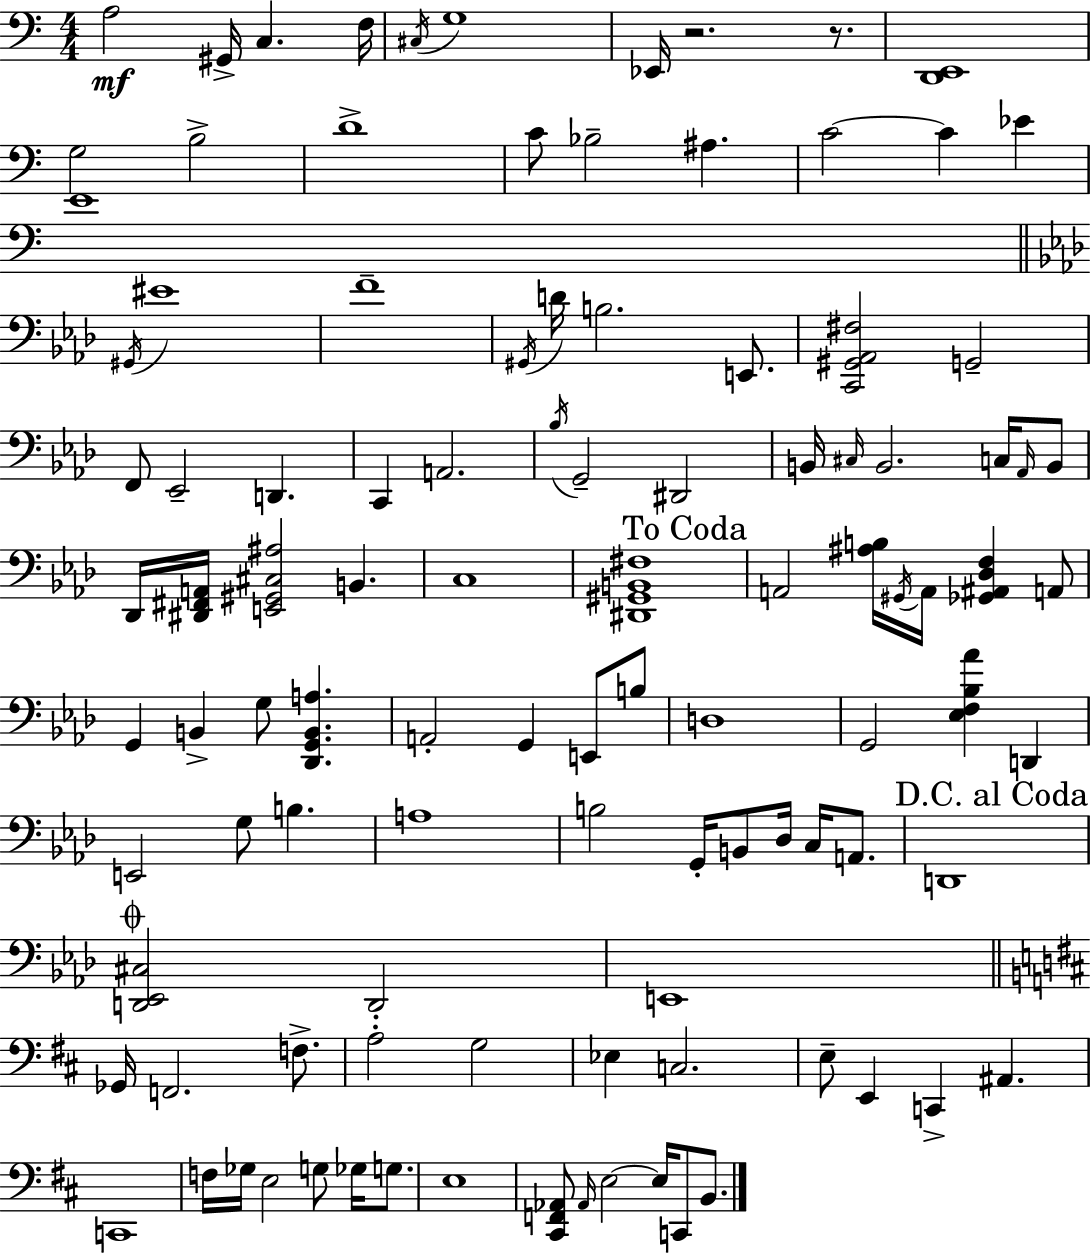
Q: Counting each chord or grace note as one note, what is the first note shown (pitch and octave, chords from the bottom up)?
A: A3